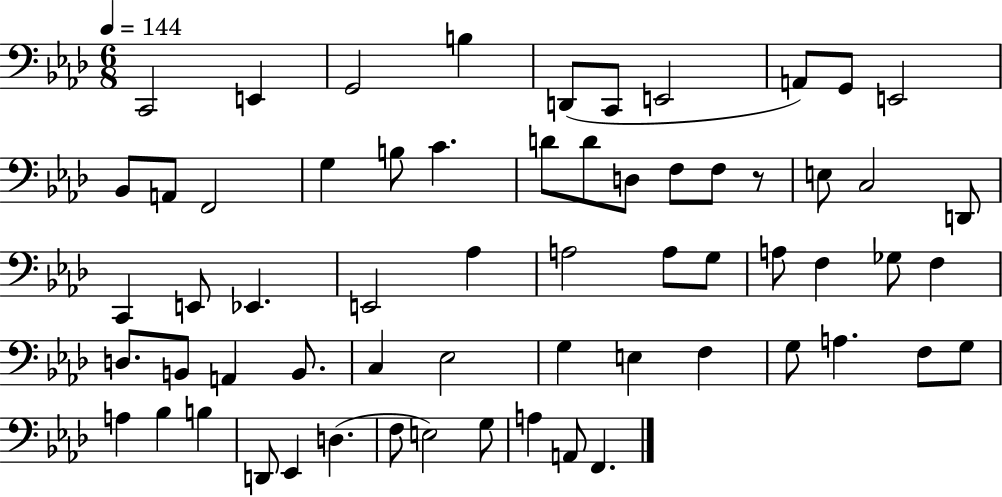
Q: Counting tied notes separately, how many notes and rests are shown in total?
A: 62